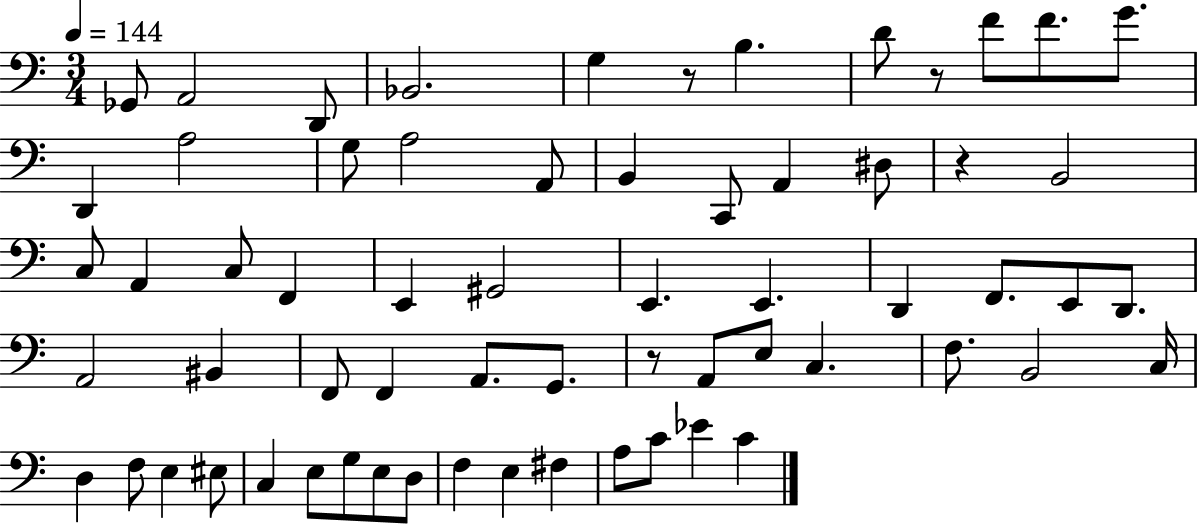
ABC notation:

X:1
T:
M:3/4
L:1/8
Q:1/4=144
K:C clef=bass
_G,, A,,4 D,, | _B,,6 | G,2 z B,3 | D z F F3/2 G3/2 |
D,,2 A,4 | G, A,4 A,, | B,,2 C,, A,,2 ^D, | z2 B,,4 |
C, A,,2 C, F,,2 | E,,2 ^G,,4 | E,,3 E,,3 | D,,2 F,,3/2 E,, D,,3/2 |
A,,4 ^B,,2 | F,, F,,2 A,,3/2 G,,3/2 | z A,, E, C,3 | F,3/2 B,,4 C,/2 |
D,2 F, E,2 ^E, | C,2 E, G, E, D, | F,2 E,2 ^F,2 | A, C _E2 C2 |]